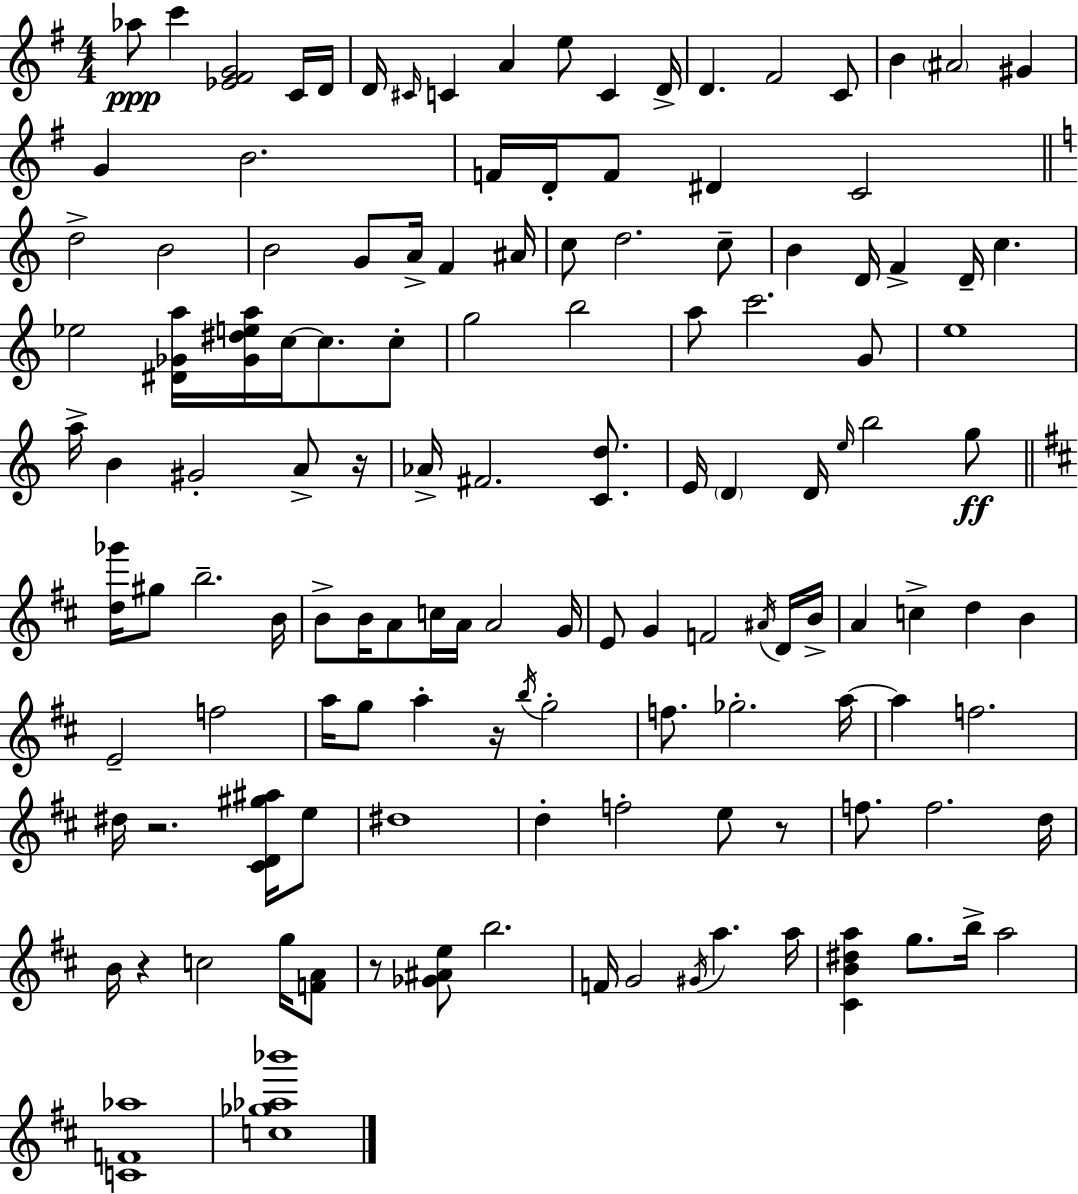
Ab5/e C6/q [Eb4,F#4,G4]/h C4/s D4/s D4/s {C#4/s} C4/q A4/q E5/e C4/q D4/s D4/q. F#4/h C4/e B4/q A#4/h G#4/q G4/q B4/h. F4/s D4/s F4/e D#4/q C4/h D5/h B4/h B4/h G4/e A4/s F4/q A#4/s C5/e D5/h. C5/e B4/q D4/s F4/q D4/s C5/q. Eb5/h [D#4,Gb4,A5]/s [Gb4,D#5,E5,A5]/s C5/s C5/e. C5/e G5/h B5/h A5/e C6/h. G4/e E5/w A5/s B4/q G#4/h A4/e R/s Ab4/s F#4/h. [C4,D5]/e. E4/s D4/q D4/s {E5/s} B5/h G5/e [D5,Gb6]/s G#5/e B5/h. B4/s B4/e B4/s A4/e C5/s A4/s A4/h G4/s E4/e G4/q F4/h {A#4/s} D4/s B4/s A4/q C5/q D5/q B4/q E4/h F5/h A5/s G5/e A5/q R/s {B5/s} G5/h F5/e. Gb5/h. A5/s A5/q F5/h. D#5/s R/h. [C#4,D4,G#5,A#5]/s E5/e D#5/w D5/q F5/h E5/e R/e F5/e. F5/h. D5/s B4/s R/q C5/h G5/s [F4,A4]/e R/e [Gb4,A#4,E5]/e B5/h. F4/s G4/h {G#4/s} A5/q. A5/s [C#4,B4,D#5,A5]/q G5/e. B5/s A5/h [C4,F4,Ab5]/w [C5,Gb5,Ab5,Bb6]/w